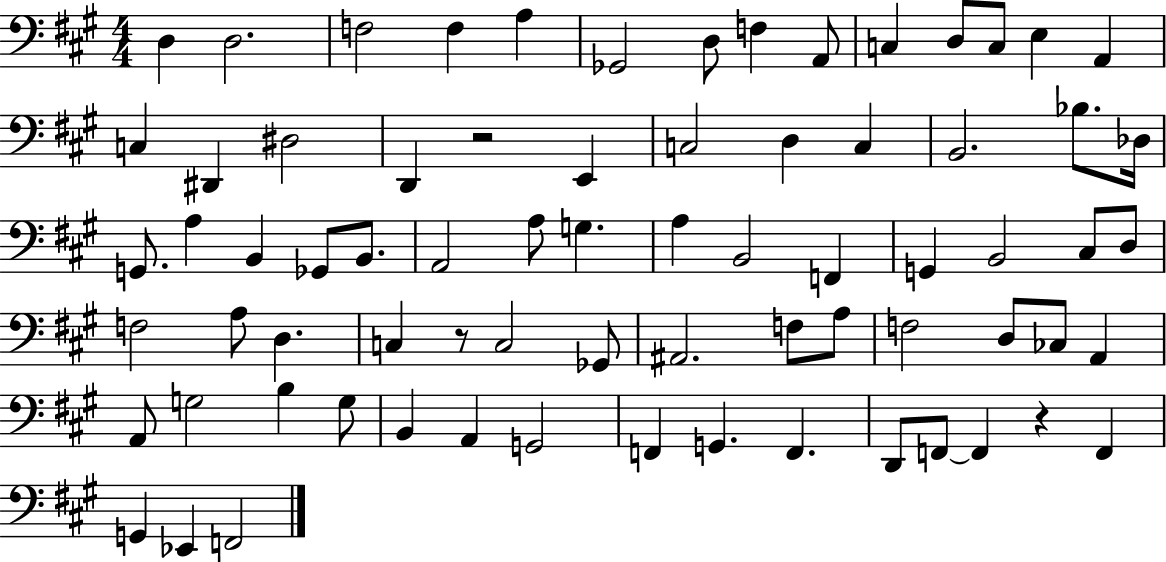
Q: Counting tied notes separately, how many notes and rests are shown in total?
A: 73